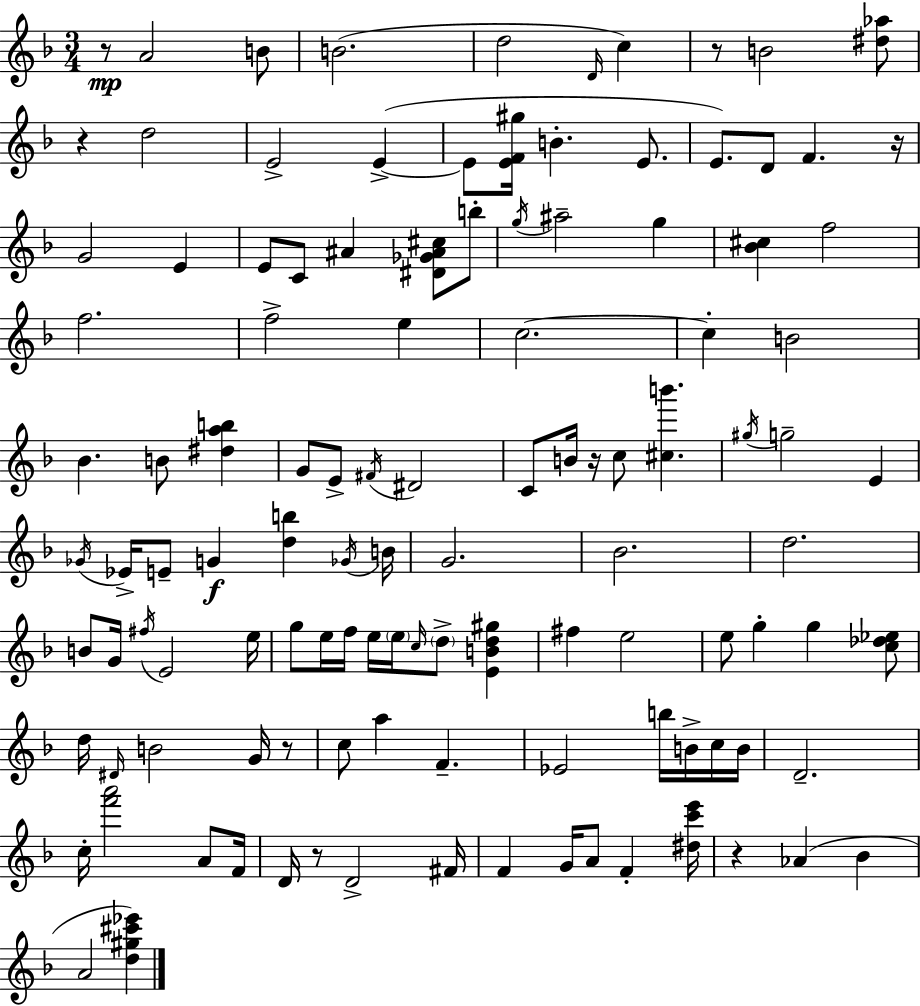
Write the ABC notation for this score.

X:1
T:
M:3/4
L:1/8
K:F
!mp!z A4 =B | (=B6 | d4 {D/2} c2) | z =B4 [^d_a] |
z2 d4 | !accent!E4 (!accent!E2- | E [EF^g]/2 .=B3 E3/2 | E3/2) D F3 z/2 |
G4 E2 | E C ^A2 [^D_G^A^c] .=b | {/g/2} !tenuto!^a4 g2 | [B^c]2 f4 |
f6 | !accent!f4 e2 | c6- | .c2 =B4 |
B3 =B [^da=b]2 | G !accent!E {/^F/2} ^D4 | C =B/2 z/2 c [^c=b']3 | {/^g/2} !tenuto!=g4 E2 |
{/_G/2} !accent!_E/2 !tenuto!=E !f!=G2 [d=b]2 {/_G/2} =B/2 | G6 | B6 | d6 |
=B G/2 {/^f/2} E4 e/2 | g e/2 f/2 e/2 e/2 {c/2} !accent!d [E=Bd^g]2 | ^f2 e4 | e .g2 g2 [c_d_e] |
d/2 {^D/2} =B4 G/2 z | c a2 !tenuto!F3 | _E4 =b/2 !accent!=B/2 c/2 =B/2 | !tenuto!D6 |
.c/2 [f'a']4 A F/2 | D/2 z !accent!D4 ^F/2 | F2 G/2 A .F2 [^dc'e']/2 | z2 (_A2 B2 |
A4 [d^g^c'_e']2) |]